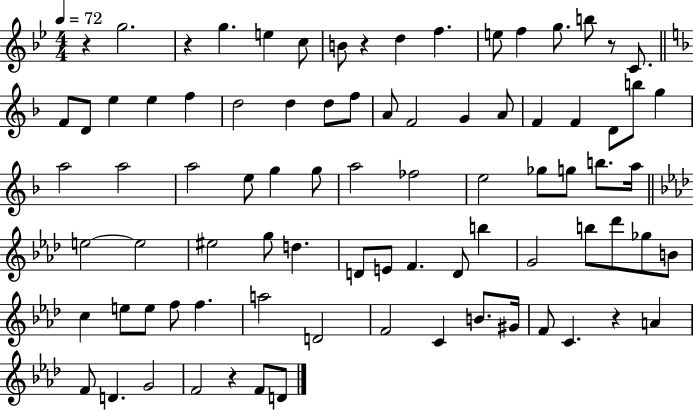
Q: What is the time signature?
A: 4/4